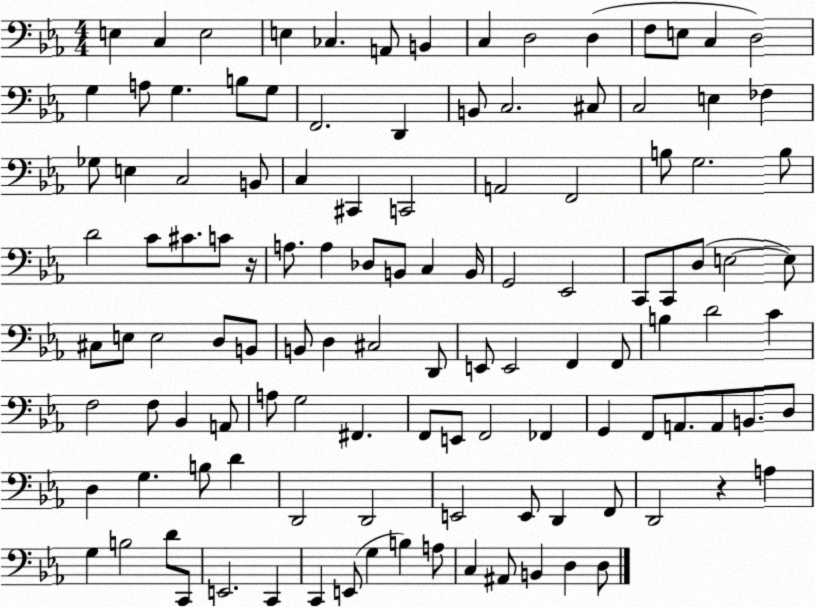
X:1
T:
M:4/4
L:1/8
K:Eb clef=bass
=E,2 C,2 =E,4 | =E,2 _C,3 =A,, =B,,2 | C,2 D,4 (D,2 | F, =E, C,2 D,4) |
G,2 =A, G,3 =B, G, | F,,6 D,,2 | =B,, C,6 ^C, | C,4 =E,2 _F,2 |
_G, =E,2 C,4 =B,, | C,2 ^C,,2 =C,,4 | =A,,4 F,,4 | =B, G,6 =B, |
D4 C ^C3/2 =C z/2 | =A,3/2 =A,2 _D, =B,, C,2 =B,,/2 | G,,4 E,,4 | C,, C,, (D, =E,4- =E,) |
^C, =E, =E,4 D, =B,, | =B,, D,2 ^C,4 D,, | =E,, =E,,4 F,,2 F,, | =B,2 D4 C2 |
F,4 F, B,,2 =A,, | =A, G,4 ^F,,3 | F,, =E,, F,,4 _F,,2 | G,,2 F,, =A,,3/2 =A,, =B,,3/2 D, |
D,2 G,3 =B, D2 | D,,4 D,,4 | =E,,4 =E,, D,,2 F,, | D,,4 z2 =A,2 |
G,2 =B,4 D C,, | =E,,6 C,,2 | C,,2 (=E,, G,2 =B,2) =A, | C,2 ^A,, =B,,2 D,2 D, |]